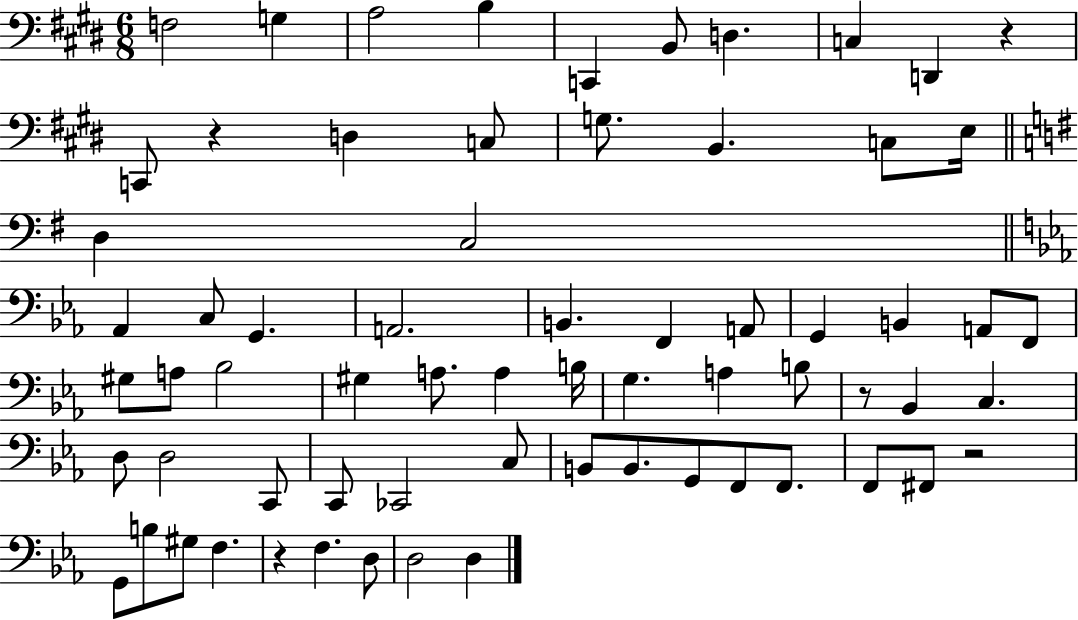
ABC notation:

X:1
T:
M:6/8
L:1/8
K:E clef=bass
=F,4 =G,2 | A,4 B,2 | =C,,2 B,, =D,3 | =C,2 =D,,2 z2 |
=C,, z2 =D,2 =C, | =G,3/2 B,,3 =C, E,/2 ||
K:G clef=bass
D,2 C,4 ||
K:Cm clef=bass
A,,2 C, G,,3 | =A,,6 | =B,,3 F,,2 =A,, | G,,2 =B,,2 =A,, F,, |
^G, =A, B,4 | ^G,2 =A,3/2 =A,2 =B,/2 | G,3 =A,2 =B, | z B,,2 C,3 |
D, D,4 C,, | C,, _C,,4 =C, | =B,, =B,,3/2 G,, F,, F,,3/2 | F,, ^F,, z4 |
G,, =B, ^G, F,3 | z2 F,3 D, | D,4 D,2 |]